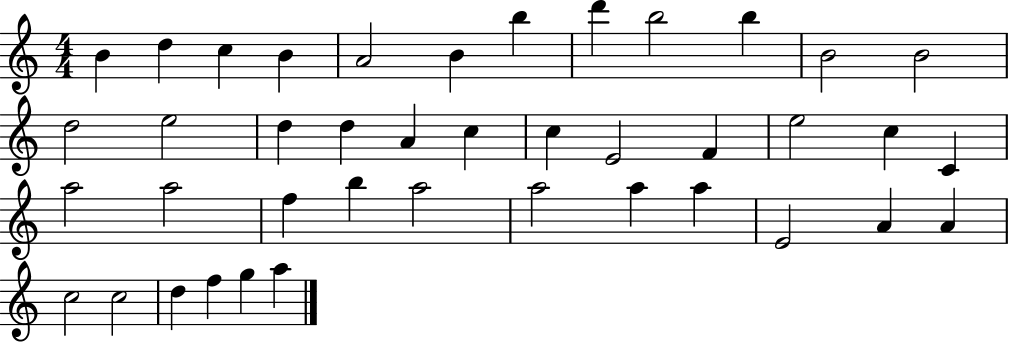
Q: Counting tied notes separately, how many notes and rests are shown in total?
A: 41